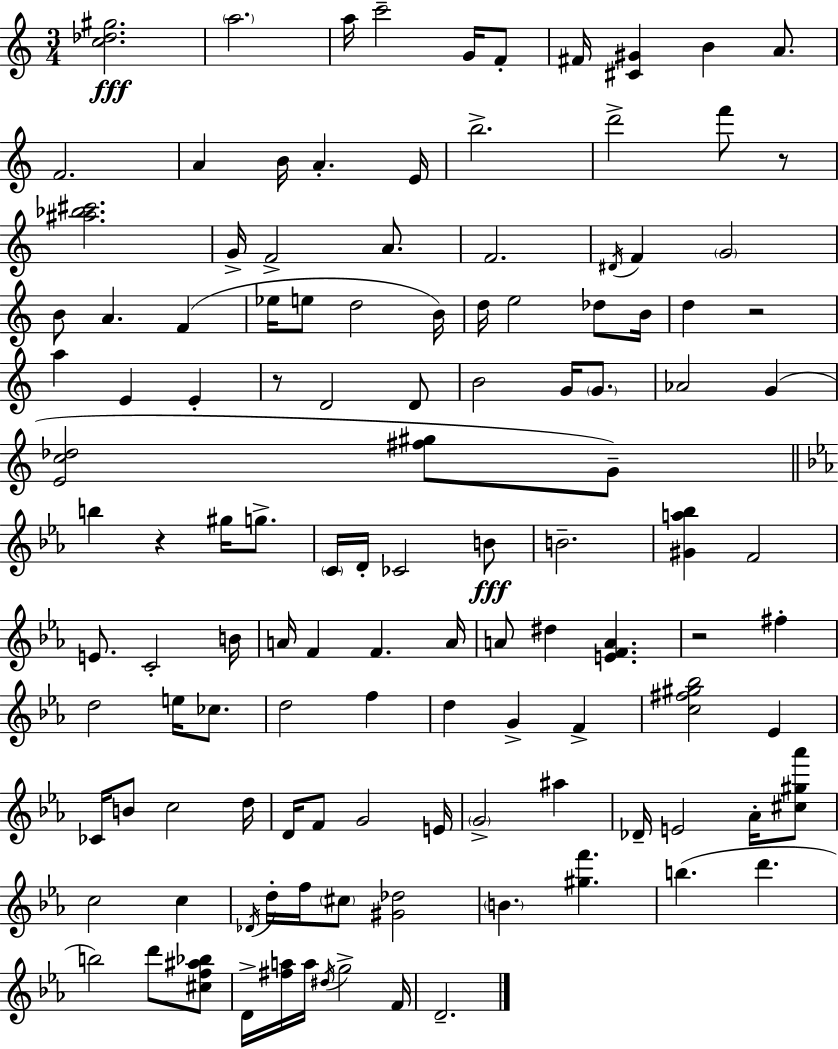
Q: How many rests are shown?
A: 5